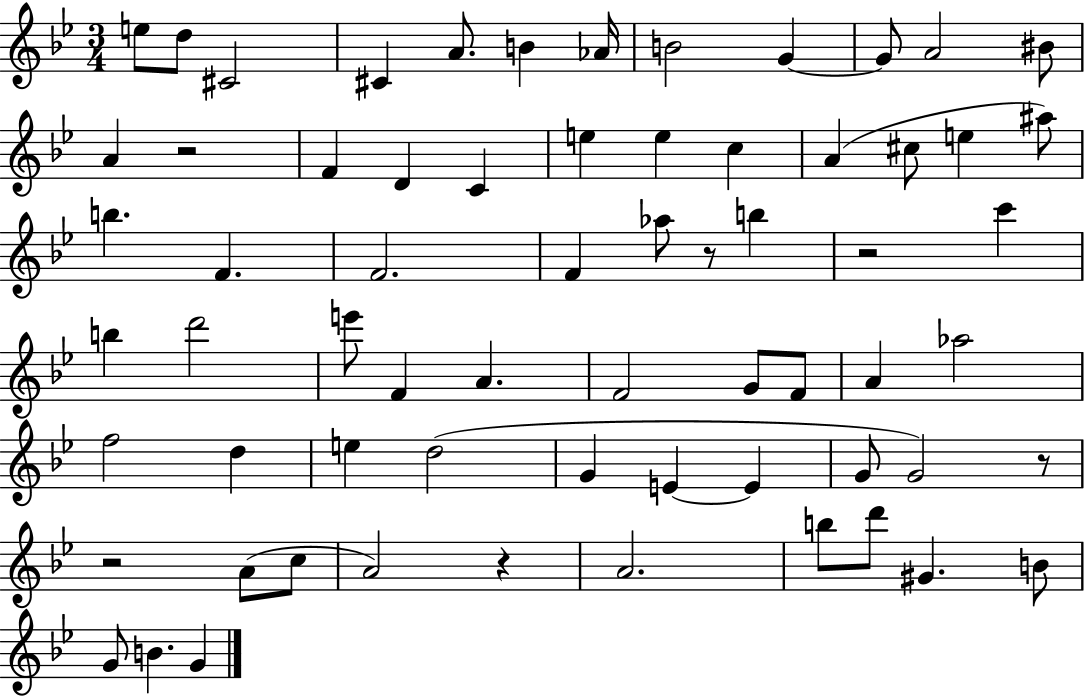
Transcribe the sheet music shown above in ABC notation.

X:1
T:
M:3/4
L:1/8
K:Bb
=e d ^C4 | ^C2 A3/2 =B2 _A/2 | =B4 G2- | G A4 ^B |
A2 z4 | F2 D2 C2 | =e2 =e2 c2 | (A2 ^c =e2 ^a) |
=b3 F3 | F6 | F2 _a z =b2 | z4 c'2 |
=b2 d'4 | =e' F2 A3 | F4 G F | A2 _a4 |
f4 d2 | =e2 (d4 | G2 =E2- =E2 | G G4) z |
z4 (A c | A4) z2 | A6 | =b d' ^G3 =B |
G =B3 G2 |]